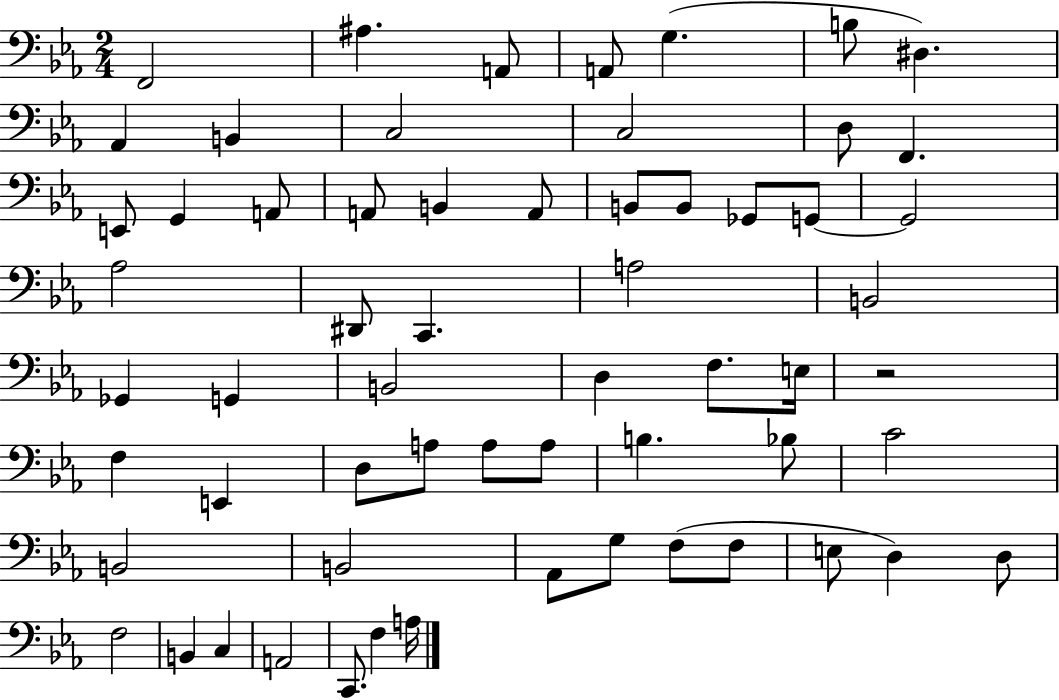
{
  \clef bass
  \numericTimeSignature
  \time 2/4
  \key ees \major
  f,2 | ais4. a,8 | a,8 g4.( | b8 dis4.) | \break aes,4 b,4 | c2 | c2 | d8 f,4. | \break e,8 g,4 a,8 | a,8 b,4 a,8 | b,8 b,8 ges,8 g,8~ | g,2 | \break aes2 | dis,8 c,4. | a2 | b,2 | \break ges,4 g,4 | b,2 | d4 f8. e16 | r2 | \break f4 e,4 | d8 a8 a8 a8 | b4. bes8 | c'2 | \break b,2 | b,2 | aes,8 g8 f8( f8 | e8 d4) d8 | \break f2 | b,4 c4 | a,2 | c,8. f4 a16 | \break \bar "|."
}